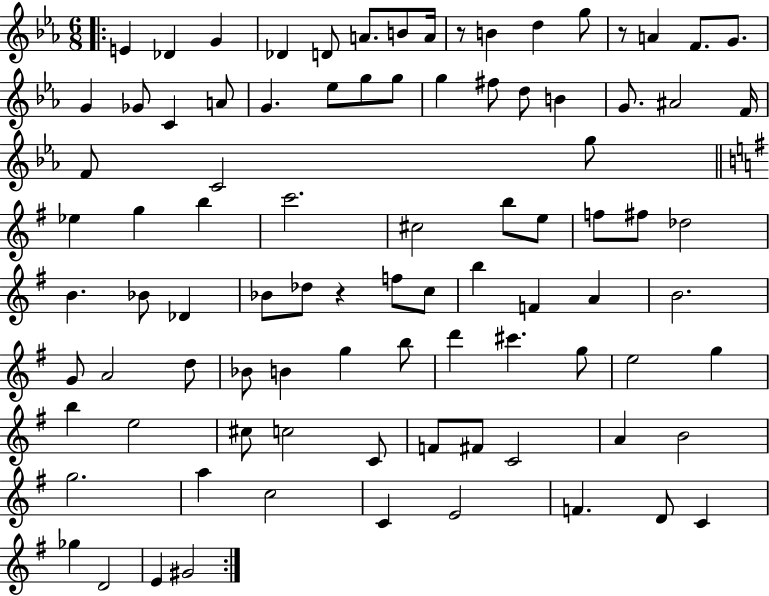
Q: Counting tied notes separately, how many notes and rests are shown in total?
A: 90